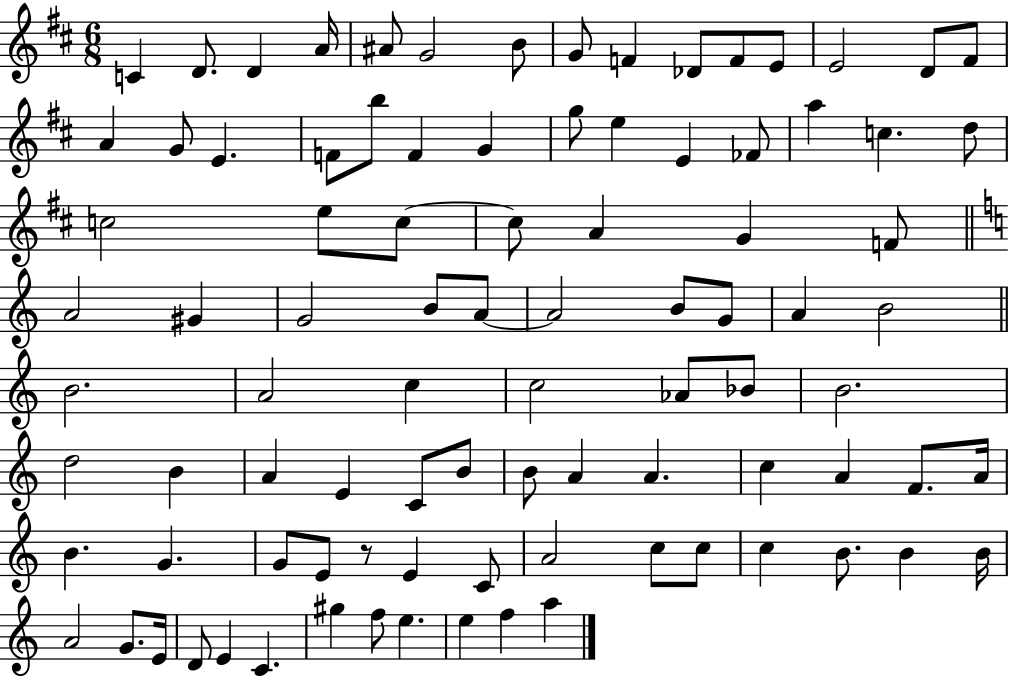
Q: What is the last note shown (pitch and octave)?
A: A5